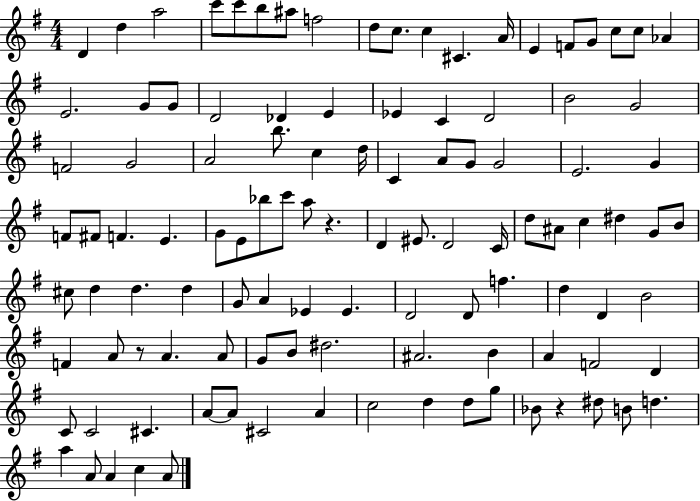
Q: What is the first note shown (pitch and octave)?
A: D4